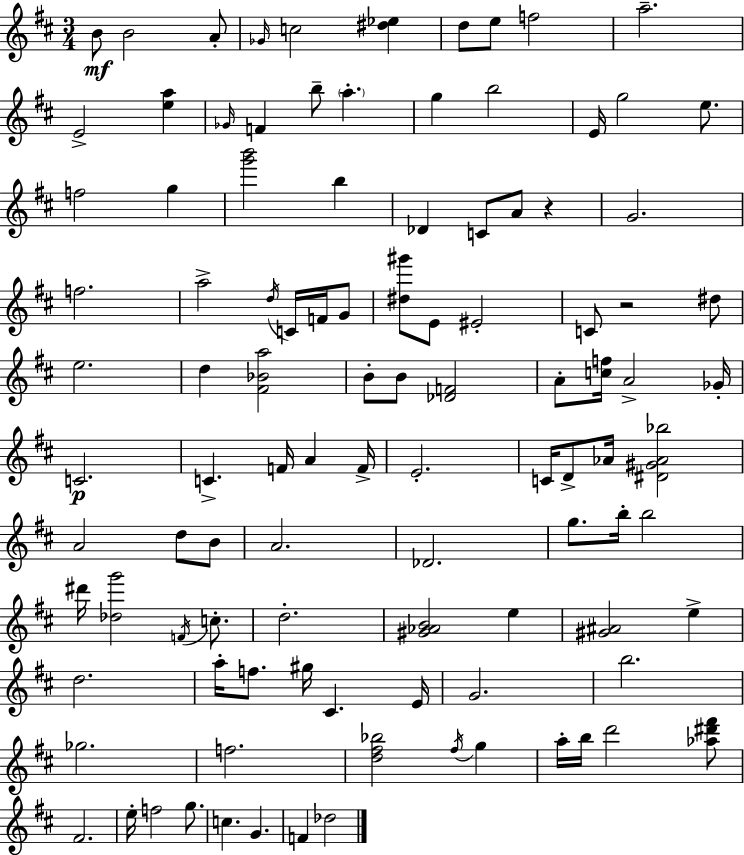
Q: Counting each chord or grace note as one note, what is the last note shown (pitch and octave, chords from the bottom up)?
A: Db5